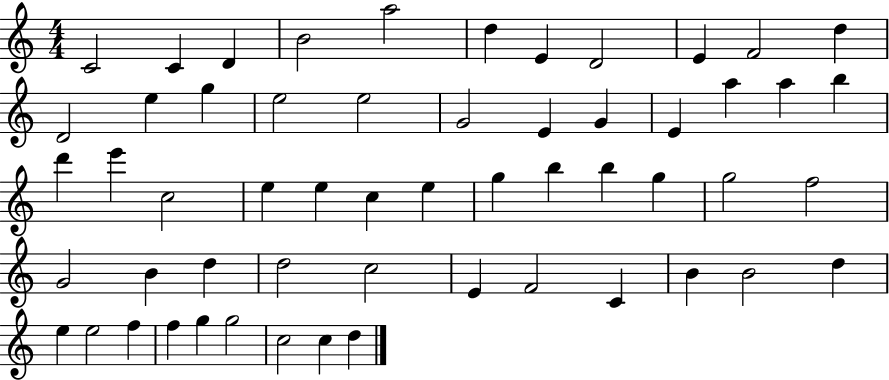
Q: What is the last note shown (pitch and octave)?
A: D5